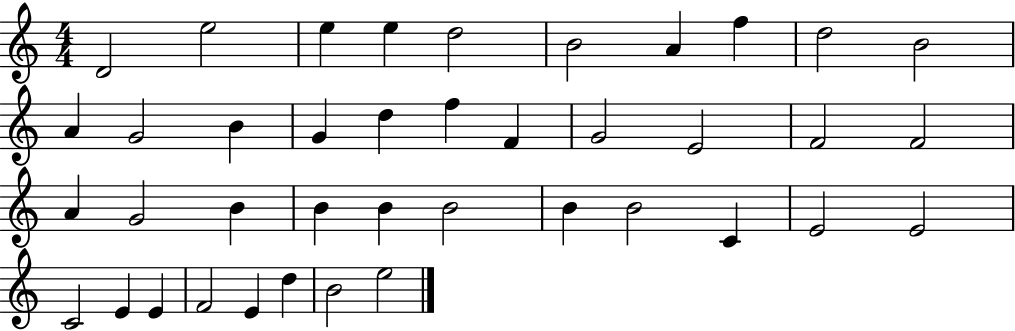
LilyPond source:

{
  \clef treble
  \numericTimeSignature
  \time 4/4
  \key c \major
  d'2 e''2 | e''4 e''4 d''2 | b'2 a'4 f''4 | d''2 b'2 | \break a'4 g'2 b'4 | g'4 d''4 f''4 f'4 | g'2 e'2 | f'2 f'2 | \break a'4 g'2 b'4 | b'4 b'4 b'2 | b'4 b'2 c'4 | e'2 e'2 | \break c'2 e'4 e'4 | f'2 e'4 d''4 | b'2 e''2 | \bar "|."
}